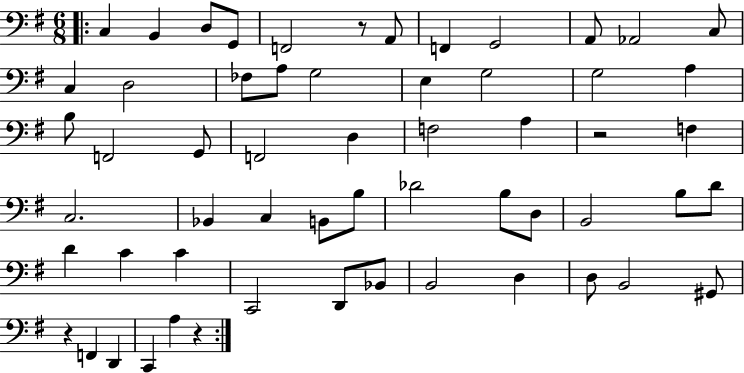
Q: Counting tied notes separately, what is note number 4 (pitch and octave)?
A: G2